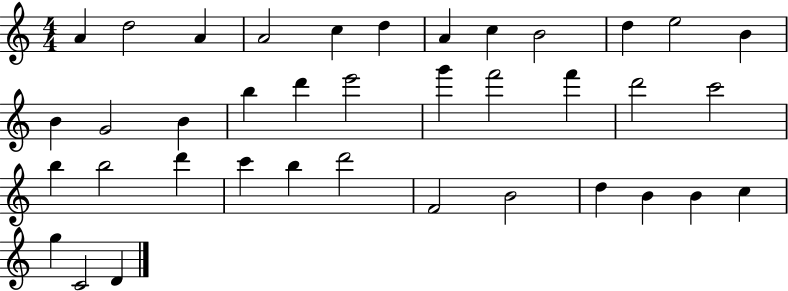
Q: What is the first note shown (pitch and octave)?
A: A4